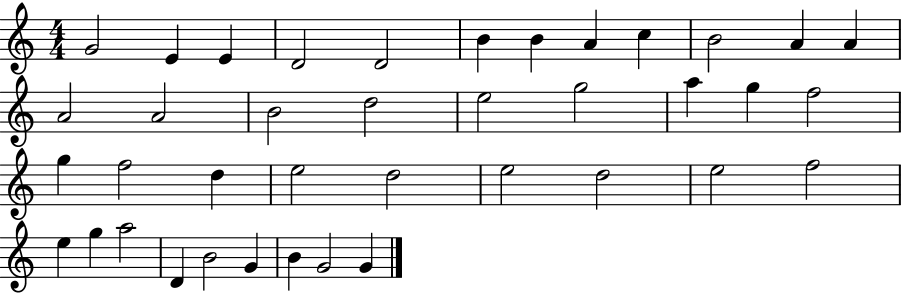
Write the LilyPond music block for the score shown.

{
  \clef treble
  \numericTimeSignature
  \time 4/4
  \key c \major
  g'2 e'4 e'4 | d'2 d'2 | b'4 b'4 a'4 c''4 | b'2 a'4 a'4 | \break a'2 a'2 | b'2 d''2 | e''2 g''2 | a''4 g''4 f''2 | \break g''4 f''2 d''4 | e''2 d''2 | e''2 d''2 | e''2 f''2 | \break e''4 g''4 a''2 | d'4 b'2 g'4 | b'4 g'2 g'4 | \bar "|."
}